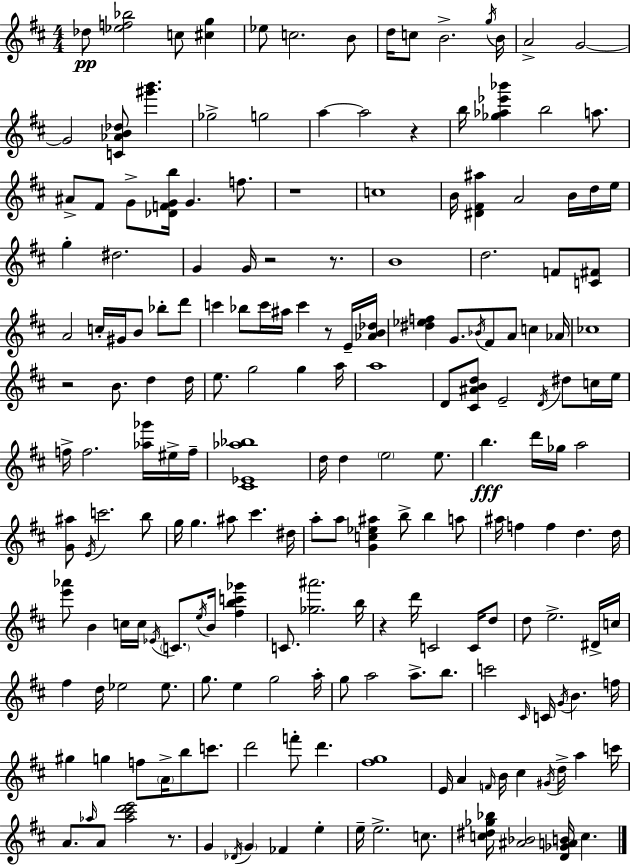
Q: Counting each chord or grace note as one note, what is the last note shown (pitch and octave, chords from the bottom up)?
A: C5